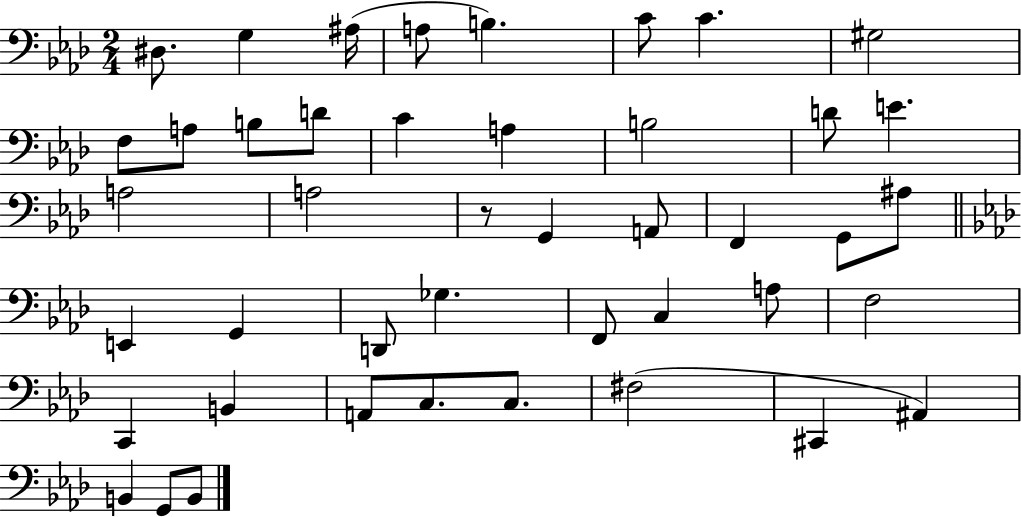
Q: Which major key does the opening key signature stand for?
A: Ab major